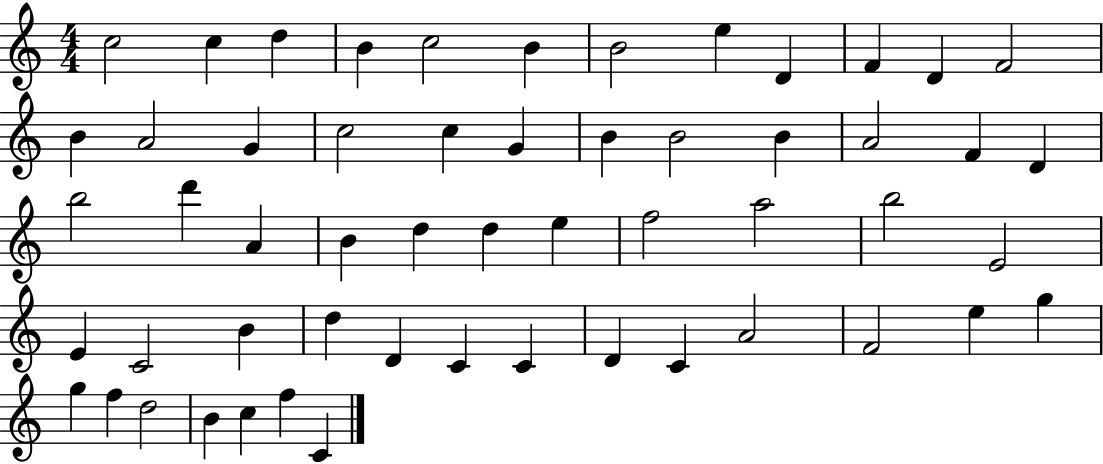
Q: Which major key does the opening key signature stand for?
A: C major